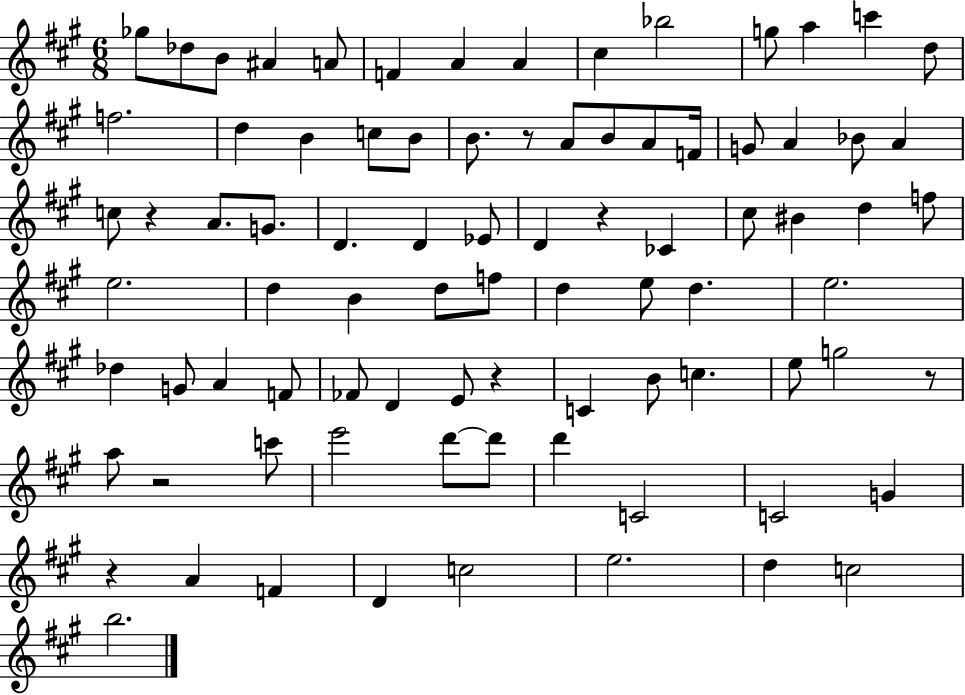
{
  \clef treble
  \numericTimeSignature
  \time 6/8
  \key a \major
  ges''8 des''8 b'8 ais'4 a'8 | f'4 a'4 a'4 | cis''4 bes''2 | g''8 a''4 c'''4 d''8 | \break f''2. | d''4 b'4 c''8 b'8 | b'8. r8 a'8 b'8 a'8 f'16 | g'8 a'4 bes'8 a'4 | \break c''8 r4 a'8. g'8. | d'4. d'4 ees'8 | d'4 r4 ces'4 | cis''8 bis'4 d''4 f''8 | \break e''2. | d''4 b'4 d''8 f''8 | d''4 e''8 d''4. | e''2. | \break des''4 g'8 a'4 f'8 | fes'8 d'4 e'8 r4 | c'4 b'8 c''4. | e''8 g''2 r8 | \break a''8 r2 c'''8 | e'''2 d'''8~ d'''8 | d'''4 c'2 | c'2 g'4 | \break r4 a'4 f'4 | d'4 c''2 | e''2. | d''4 c''2 | \break b''2. | \bar "|."
}